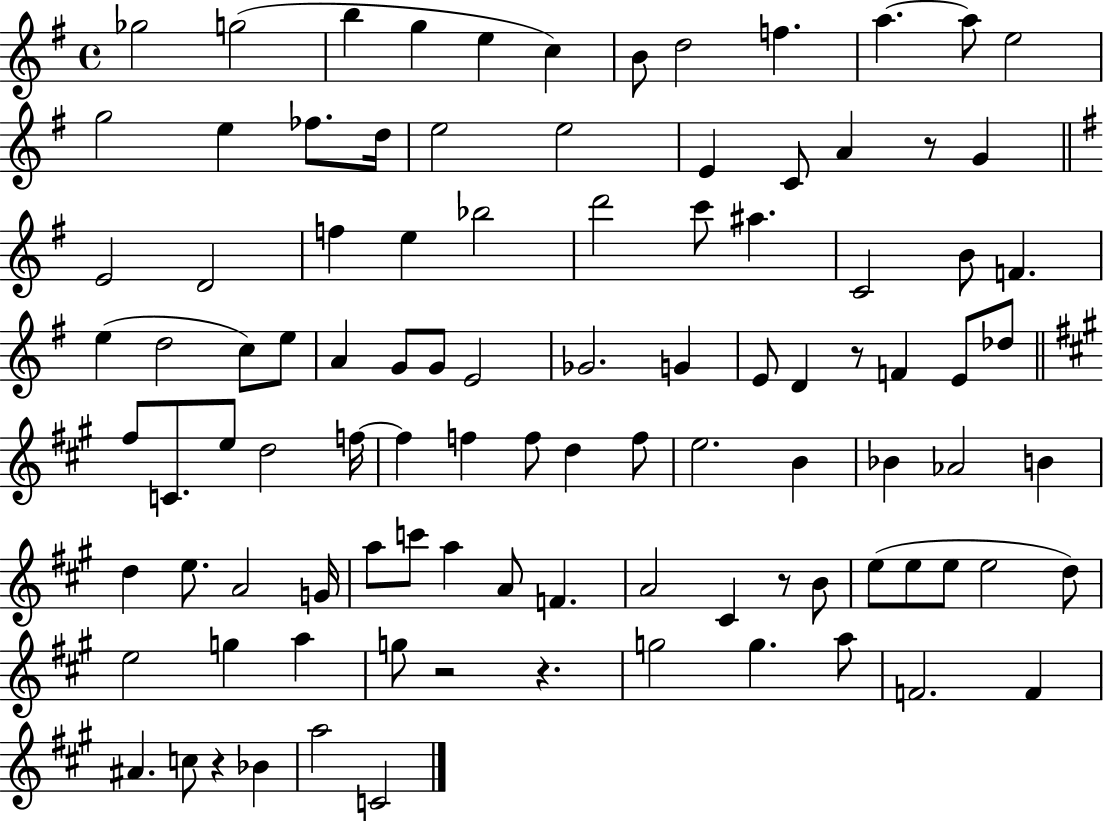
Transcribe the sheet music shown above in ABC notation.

X:1
T:
M:C
L:1/8
K:G
_g4 (=g4 | b2 g2 e2 c2) | B d4 =f3 | a3- a e4 |
g4 e2 _f3/2 d/2 | e4 e4 | E2 C A2 z G2 ||
K:G
E4 D4 | =f2 e2 _b4 | d'4 c' ^a3 | C4 B =F3 |
(e2 d4 c) e | A2 G G E4 | _G6 =G2 | E D2 z =F2 E _d ||
K:A
f =C3/2 e d4 =f/2- | =f2 =f2 =f d2 =f | e6 B2 | _B2 _A4 =B2 |
d2 e3/2 A4 =G/2 | a =c' a2 A =F3 | A4 C2 z B | (e e e e4 d) |
e4 =g2 a2 | =g z4 z3 | =g4 =g3 a | =F6 =F2 |
^A3 =c z2 _B2 | a4 =C4 |]